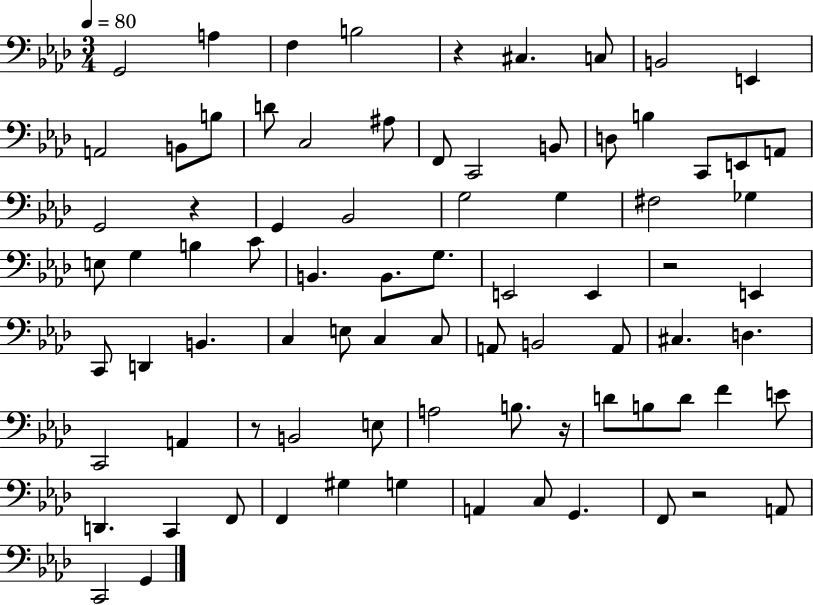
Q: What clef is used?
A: bass